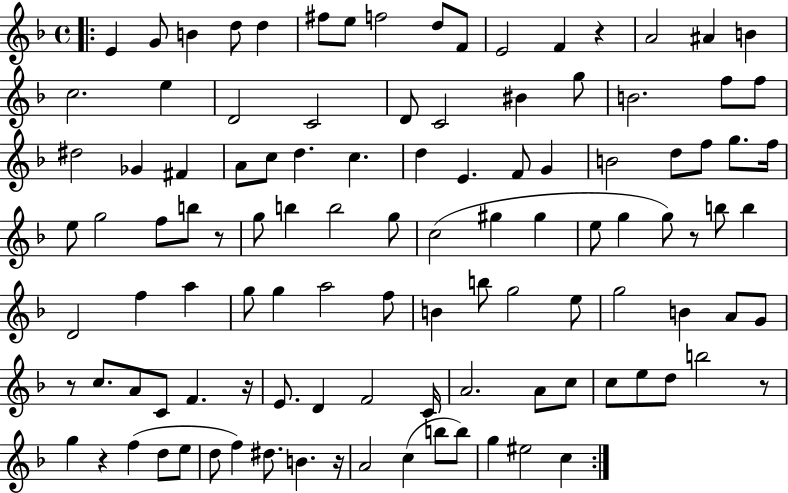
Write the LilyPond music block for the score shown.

{
  \clef treble
  \time 4/4
  \defaultTimeSignature
  \key f \major
  \repeat volta 2 { \bar ".|:" e'4 g'8 b'4 d''8 d''4 | fis''8 e''8 f''2 d''8 f'8 | e'2 f'4 r4 | a'2 ais'4 b'4 | \break c''2. e''4 | d'2 c'2 | d'8 c'2 bis'4 g''8 | b'2. f''8 f''8 | \break dis''2 ges'4 fis'4 | a'8 c''8 d''4. c''4. | d''4 e'4. f'8 g'4 | b'2 d''8 f''8 g''8. f''16 | \break e''8 g''2 f''8 b''8 r8 | g''8 b''4 b''2 g''8 | c''2( gis''4 gis''4 | e''8 g''4 g''8) r8 b''8 b''4 | \break d'2 f''4 a''4 | g''8 g''4 a''2 f''8 | b'4 b''8 g''2 e''8 | g''2 b'4 a'8 g'8 | \break r8 c''8. a'8 c'8 f'4. r16 | e'8. d'4 f'2 c'16 | a'2. a'8 c''8 | c''8 e''8 d''8 b''2 r8 | \break g''4 r4 f''4( d''8 e''8 | d''8 f''4) dis''8. b'4. r16 | a'2 c''4( b''8 b''8) | g''4 eis''2 c''4 | \break }
}